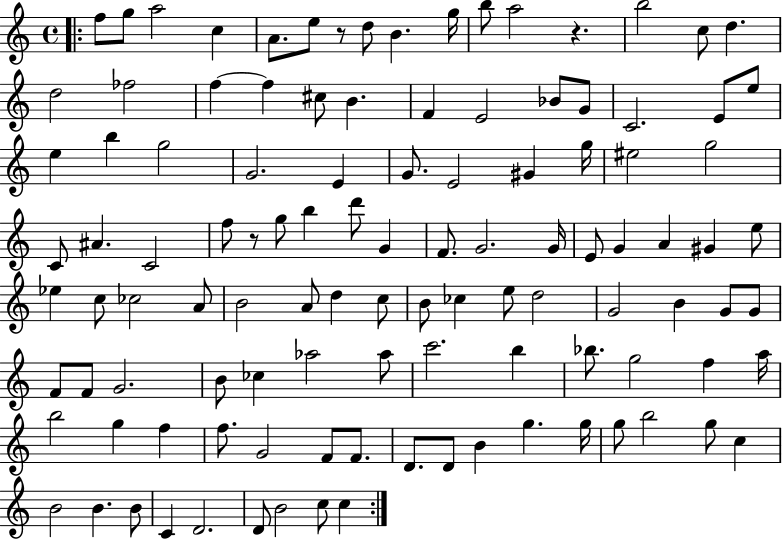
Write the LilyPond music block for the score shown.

{
  \clef treble
  \time 4/4
  \defaultTimeSignature
  \key c \major
  \repeat volta 2 { \bar ".|:" f''8 g''8 a''2 c''4 | a'8. e''8 r8 d''8 b'4. g''16 | b''8 a''2 r4. | b''2 c''8 d''4. | \break d''2 fes''2 | f''4~ f''4 cis''8 b'4. | f'4 e'2 bes'8 g'8 | c'2. e'8 e''8 | \break e''4 b''4 g''2 | g'2. e'4 | g'8. e'2 gis'4 g''16 | eis''2 g''2 | \break c'8 ais'4. c'2 | f''8 r8 g''8 b''4 d'''8 g'4 | f'8. g'2. g'16 | e'8 g'4 a'4 gis'4 e''8 | \break ees''4 c''8 ces''2 a'8 | b'2 a'8 d''4 c''8 | b'8 ces''4 e''8 d''2 | g'2 b'4 g'8 g'8 | \break f'8 f'8 g'2. | b'8 ces''4 aes''2 aes''8 | c'''2. b''4 | bes''8. g''2 f''4 a''16 | \break b''2 g''4 f''4 | f''8. g'2 f'8 f'8. | d'8. d'8 b'4 g''4. g''16 | g''8 b''2 g''8 c''4 | \break b'2 b'4. b'8 | c'4 d'2. | d'8 b'2 c''8 c''4 | }
}